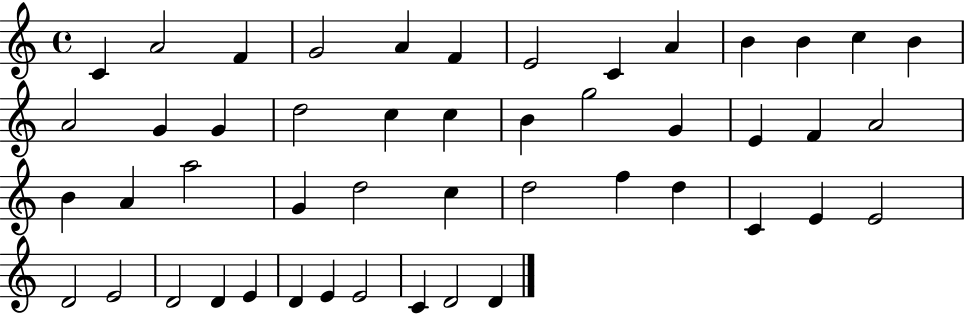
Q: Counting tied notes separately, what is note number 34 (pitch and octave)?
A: D5